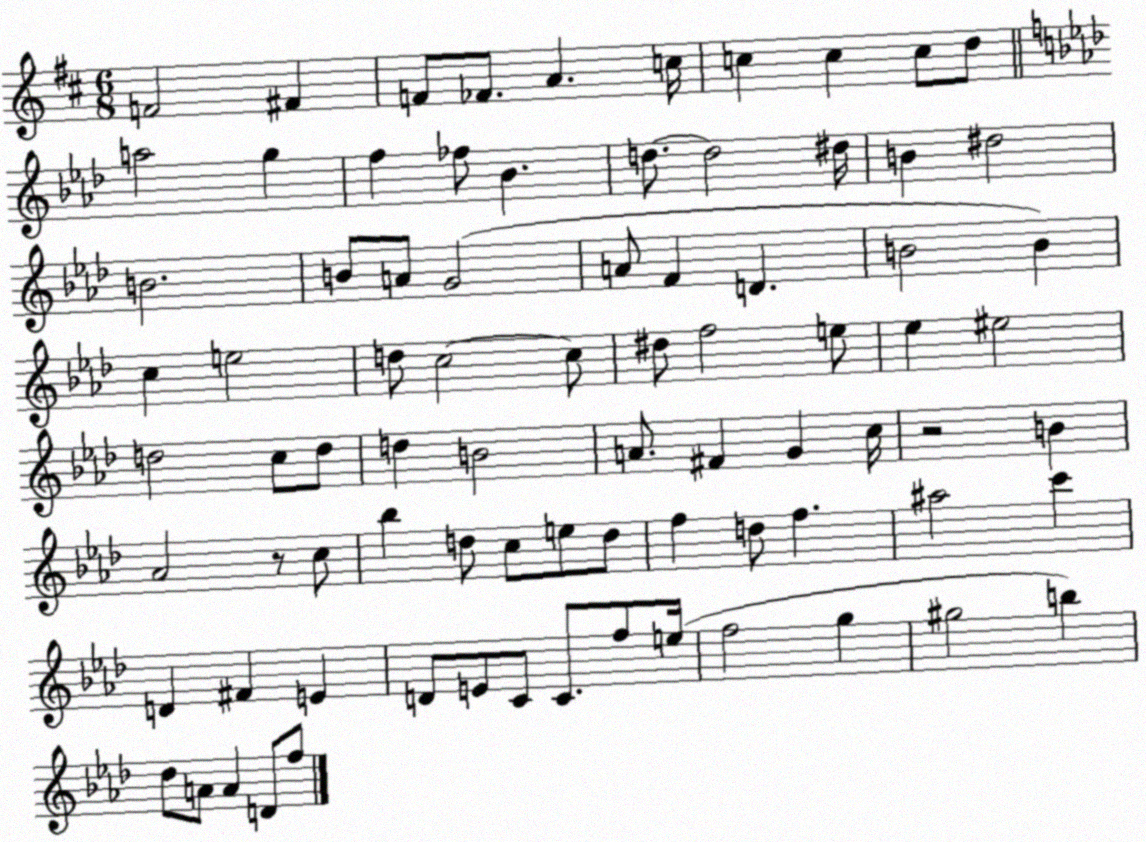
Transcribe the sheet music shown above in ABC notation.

X:1
T:
M:6/8
L:1/8
K:D
=F4 ^F2 | =F _F3/2 A3 =c/2 | =c2 =c2 =c d ||
K:Ab
=a4 g2 | f2 _f B3 | =d3/2- =d4 ^d/2 | =B2 ^d4 |
=B6 | =B =A (G4 | =A F2 =D3 | =B4 =B2) |
c2 =e4 | =d c4- c | ^d f4 =e | e2 ^e4 |
=d4 c =d | =d2 =B4 | =A3/2 ^F2 G2 c/2 | z4 =B2 |
A4 z c | b2 =d c =e =d | f2 =d f3 | ^a4 c'2 |
=D2 ^F2 =E2 | =D =E C C3/2 f (=e/2 | f4 g2 | ^g4 =b2) |
d =A =A2 =D f |]